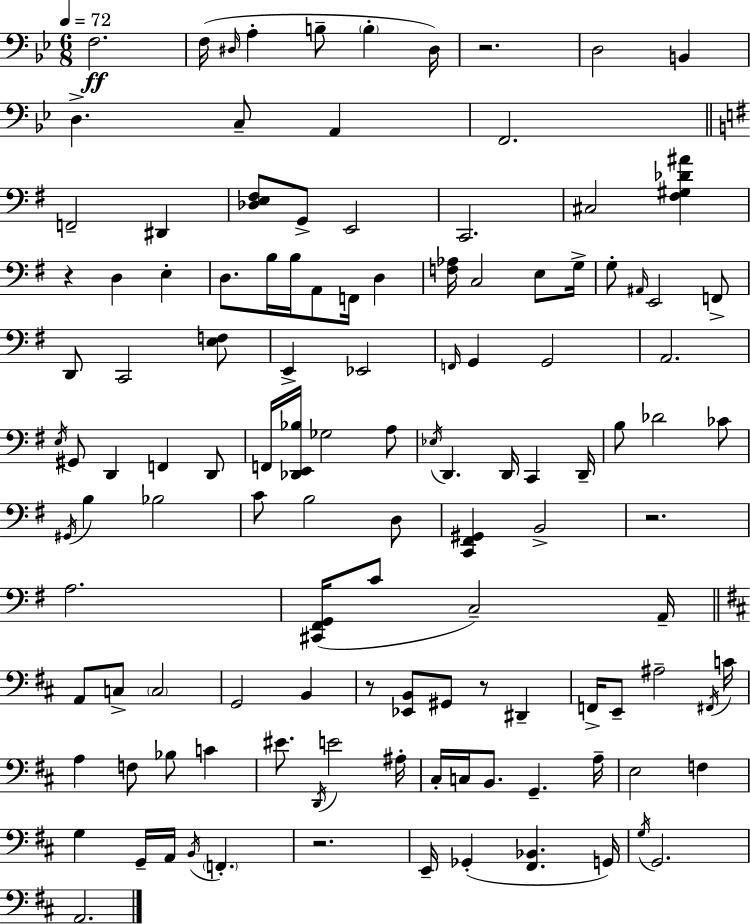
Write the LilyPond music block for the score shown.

{
  \clef bass
  \numericTimeSignature
  \time 6/8
  \key g \minor
  \tempo 4 = 72
  f2.\ff | f16( \grace { dis16 } a4-. b8-- \parenthesize b4-. dis16) | r2. | d2 b,4 | \break d4.-> c8-- a,4 | f,2. | \bar "||" \break \key e \minor f,2-- dis,4 | <des e fis>8 g,8-> e,2 | c,2. | cis2 <fis gis des' ais'>4 | \break r4 d4 e4-. | d8. b16 b16 a,8 f,16 d4 | <f aes>16 c2 e8 g16-> | g8-. \grace { ais,16 } e,2 f,8-> | \break d,8 c,2 <e f>8 | e,4-> ees,2 | \grace { f,16 } g,4 g,2 | a,2. | \break \acciaccatura { e16 } gis,8 d,4 f,4 d,8 | f,16 <des, e, bes>16 ges2 a8 | \acciaccatura { ees16 } d,4. d,16 c,4 d,16-- | b8 des'2 ces'8 | \break \acciaccatura { gis,16 } b4 bes2 | c'8 b2 d8 | <c, fis, gis,>4 b,2-> | r2. | \break a2. | <cis, fis, g,>16( c'8 c2--) a,16-- | \bar "||" \break \key d \major a,8 c8-> \parenthesize c2 | g,2 b,4 | r8 <ees, b,>8 gis,8 r8 dis,4-- | f,16-> e,8-- ais2-- \acciaccatura { fis,16 } c'16 | \break a4 f8 bes8 c'4 | eis'8. \acciaccatura { d,16 } e'2 ais16-. | cis16-. c16 b,8. g,4.-- a16-- | e2 f4 | \break g4 g,16-- a,16 \acciaccatura { b,16 } \parenthesize f,4.-. | r2. | e,16-- ges,4-.( <fis, bes,>4. g,16) | \acciaccatura { g16 } g,2. | \break a,2. | \bar "|."
}